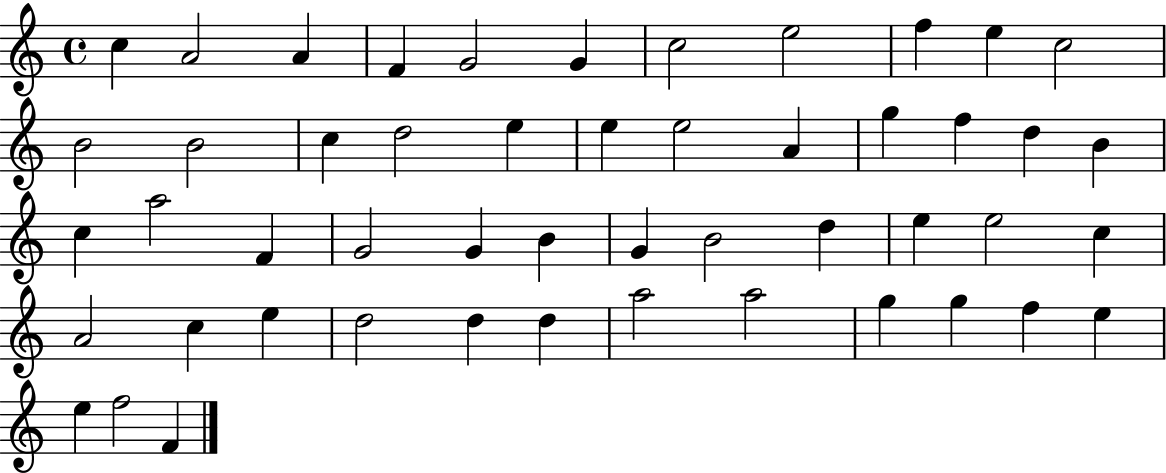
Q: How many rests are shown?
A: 0